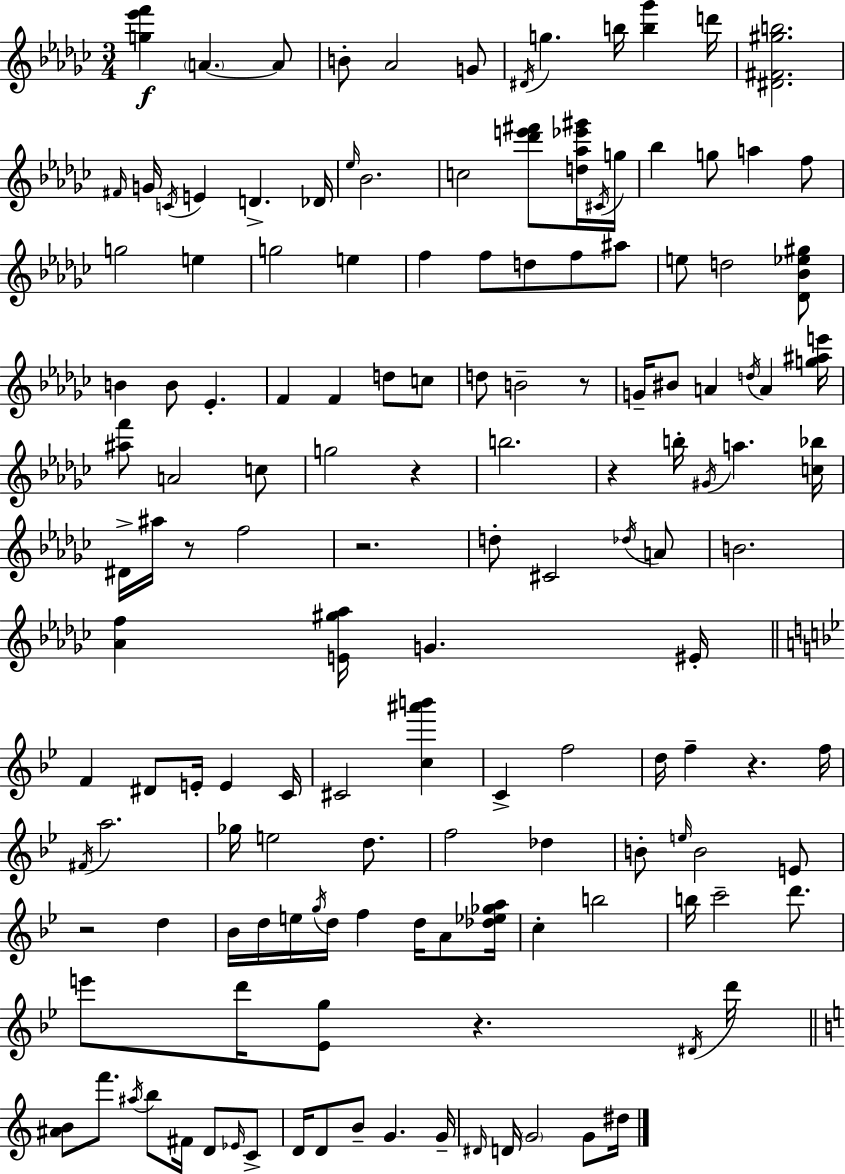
[G5,Eb6,F6]/q A4/q. A4/e B4/e Ab4/h G4/e {D#4/s} G5/q. B5/s [B5,Gb6]/q D6/s [D#4,F#4,G#5,B5]/h. {F#4/s} G4/s {C4/s} E4/q D4/q. Db4/s {Eb5/s} Bb4/h. C5/h [Db6,E6,F#6]/e [D5,Ab5,Eb6,G#6]/s {C#4/s} G5/s Bb5/q G5/e A5/q F5/e G5/h E5/q G5/h E5/q F5/q F5/e D5/e F5/e A#5/e E5/e D5/h [Db4,Bb4,Eb5,G#5]/e B4/q B4/e Eb4/q. F4/q F4/q D5/e C5/e D5/e B4/h R/e G4/s B#4/e A4/q {D5/s} A4/q [G5,A#5,E6]/s [A#5,F6]/e A4/h C5/e G5/h R/q B5/h. R/q B5/s {G#4/s} A5/q. [C5,Bb5]/s D#4/s A#5/s R/e F5/h R/h. D5/e C#4/h {Db5/s} A4/e B4/h. [Ab4,F5]/q [E4,G#5,Ab5]/s G4/q. E#4/s F4/q D#4/e E4/s E4/q C4/s C#4/h [C5,A#6,B6]/q C4/q F5/h D5/s F5/q R/q. F5/s {F#4/s} A5/h. Gb5/s E5/h D5/e. F5/h Db5/q B4/e {E5/s} B4/h E4/e R/h D5/q Bb4/s D5/s E5/s {G5/s} D5/s F5/q D5/s A4/e [Db5,Eb5,Gb5,A5]/s C5/q B5/h B5/s C6/h D6/e. E6/e D6/s [Eb4,G5]/e R/q. {D#4/s} D6/s [A#4,B4]/e F6/e. {A#5/s} B5/e F#4/s D4/e {Eb4/s} C4/e D4/s D4/e B4/e G4/q. G4/s {D#4/s} D4/s G4/h G4/e D#5/s